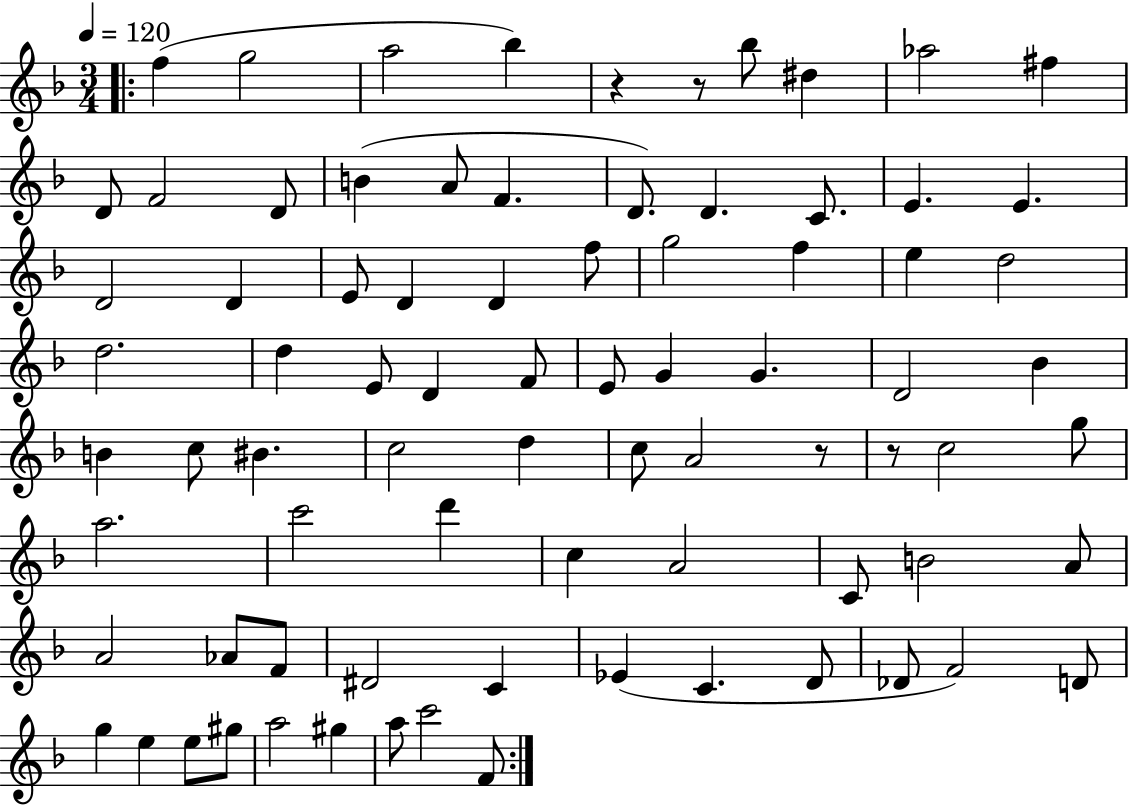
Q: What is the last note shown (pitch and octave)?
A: F4